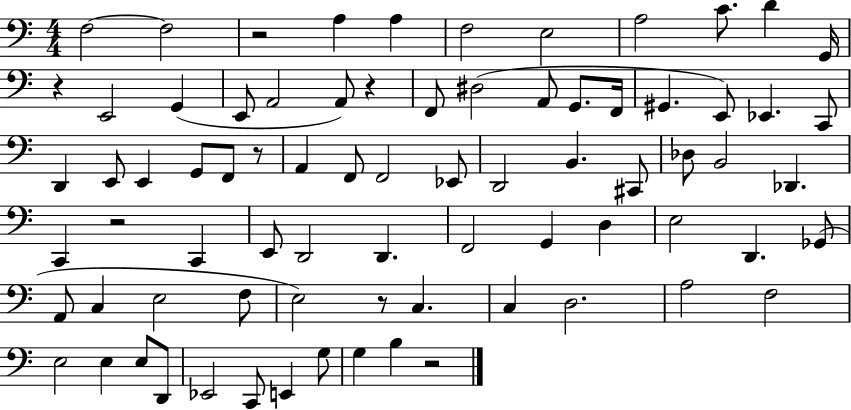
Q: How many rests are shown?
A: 7